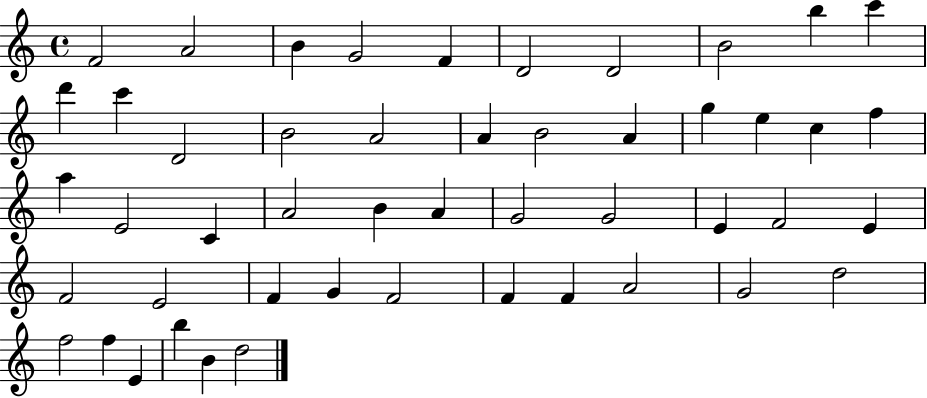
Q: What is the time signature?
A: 4/4